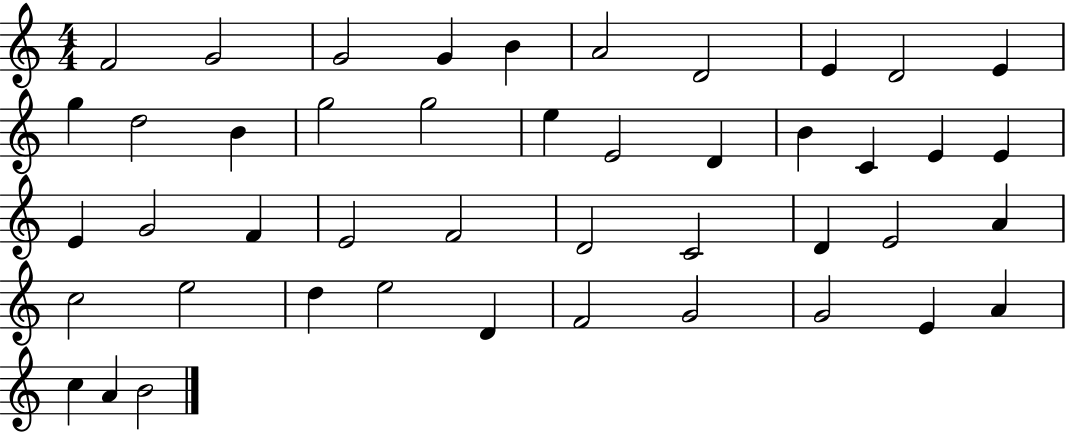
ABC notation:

X:1
T:
M:4/4
L:1/8
K:C
F4 G4 | G4 G2 B2 | A4 D4 | E2 D4 E2 |
g2 d4 B2 | g4 g4 | e2 E4 D2 | B2 C2 E2 E2 |
E2 G4 F2 | E4 F4 | D4 C4 | D2 E4 A2 |
c4 e4 | d2 e4 D2 | F4 G4 | G4 E2 A2 |
c2 A2 B4 |]